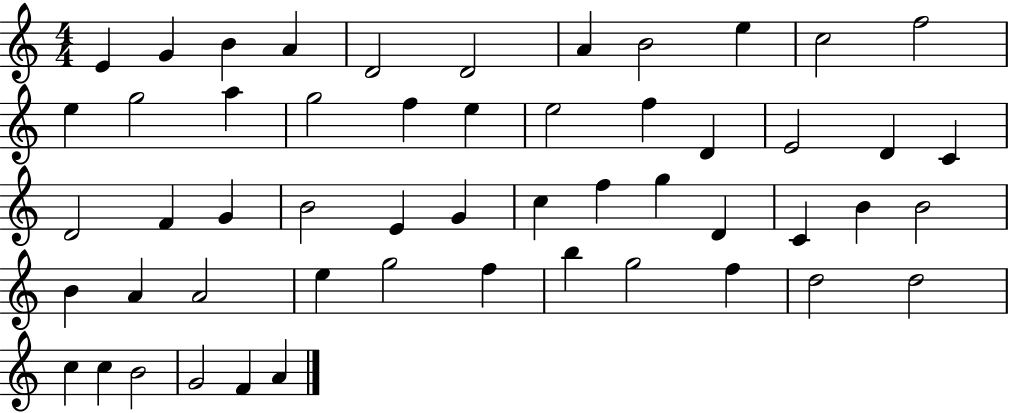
{
  \clef treble
  \numericTimeSignature
  \time 4/4
  \key c \major
  e'4 g'4 b'4 a'4 | d'2 d'2 | a'4 b'2 e''4 | c''2 f''2 | \break e''4 g''2 a''4 | g''2 f''4 e''4 | e''2 f''4 d'4 | e'2 d'4 c'4 | \break d'2 f'4 g'4 | b'2 e'4 g'4 | c''4 f''4 g''4 d'4 | c'4 b'4 b'2 | \break b'4 a'4 a'2 | e''4 g''2 f''4 | b''4 g''2 f''4 | d''2 d''2 | \break c''4 c''4 b'2 | g'2 f'4 a'4 | \bar "|."
}